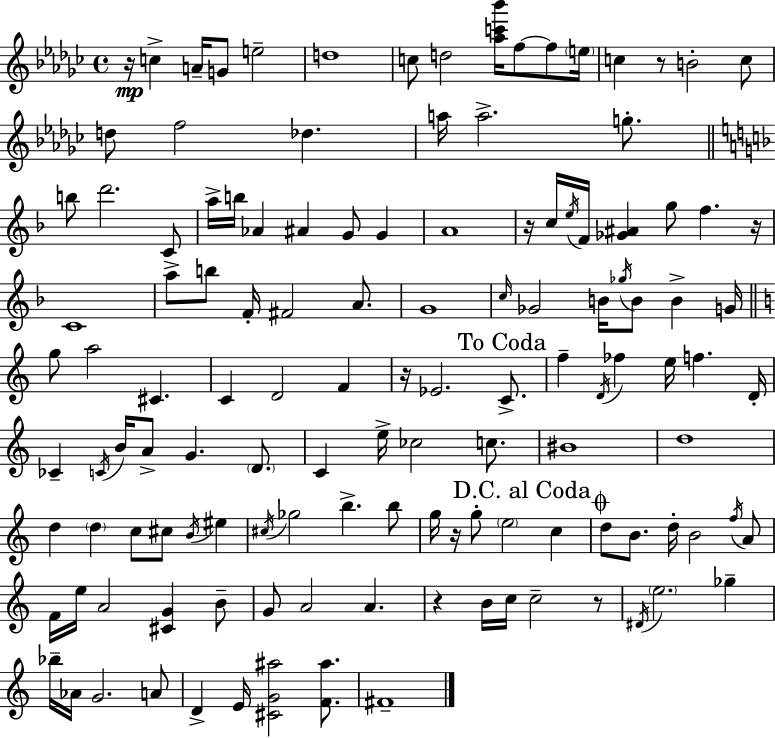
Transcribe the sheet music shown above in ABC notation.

X:1
T:
M:C
L:1/8
K:Ebm
!mp!z/2 !accent!=c2 !tenuto!=A/2 =G !tenuto!=e4 | =d8 | =c =d4 [a=c'b']/2 f- f =e/2 | =c2 z .=B4 =c |
=d f4 _d3 | =a/2 !accent!=a6 .=g3/2 ||
K:Dm
=b d'6 C | !accent!a/2 =b/2 _A2 ^A2 G G2 | A8 | z/2 c/2 {/e/2} F/2 [_G^A]2 =g f3 z/2 |
C8 | !accent!a =b .F/2 ^F4 A3/2 | G8 | {c/2} _G4 =B/2 {/_g/2} =B !accent!=B2 =G/2 ||
K:C
g a4 ^C3 | C2 D4 F2 | z/2 _E6 !accent!C3/2 "^To Coda"| !tenuto!f2 {/D/2} _f2 e/2 =f3 .D/2 |
!tenuto!_C2 {/=C/2} B/2 !accent!A G3 D3/2 | C2 !accent!e/2 _c4 =c3/2 | ^B8 | d8 |
d2 d2 c ^c {/B/2} ^e2 | {/^c/2} _g4 !accent!b3 b | g/2 z/2 .g e4 c2 "^D.C. al Coda"| !coda!d B3/2 .d/2 B4 {/f/2} A |
F/2 e/2 A4 [^CG]2 !tenuto!B | G A4 A3 | z2 B/2 c/2 !tenuto!c4 z | {/^D/2} e6 !tenuto!_g2 |
!tenuto!_b/2 _A/2 G6 =A | !accent!D2 E/2 [^CG^a]4 [F^a]3/2 | !tenuto!^F8 |]